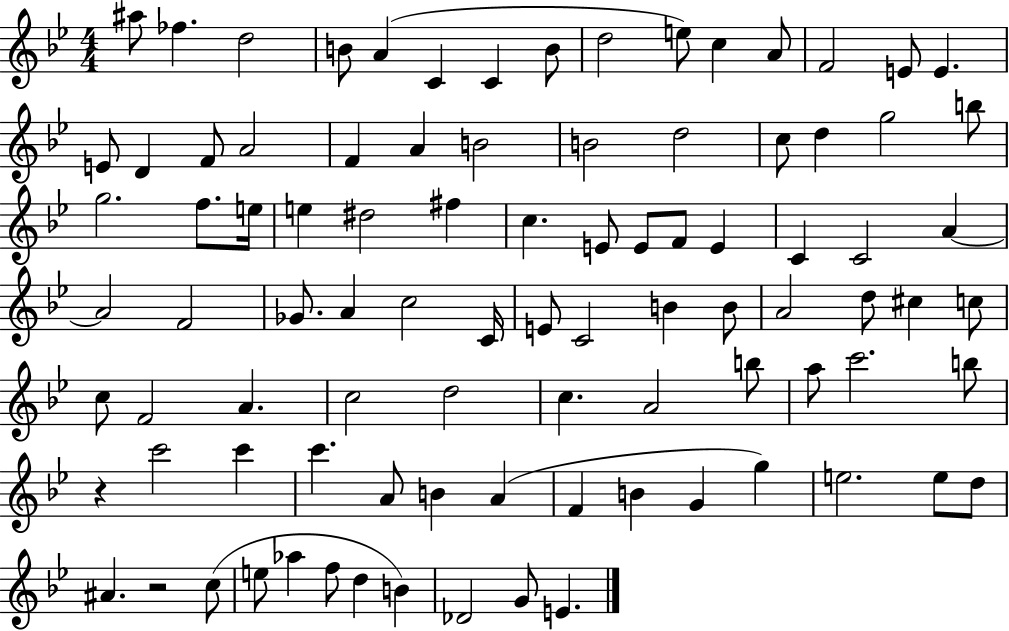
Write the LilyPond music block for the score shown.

{
  \clef treble
  \numericTimeSignature
  \time 4/4
  \key bes \major
  ais''8 fes''4. d''2 | b'8 a'4( c'4 c'4 b'8 | d''2 e''8) c''4 a'8 | f'2 e'8 e'4. | \break e'8 d'4 f'8 a'2 | f'4 a'4 b'2 | b'2 d''2 | c''8 d''4 g''2 b''8 | \break g''2. f''8. e''16 | e''4 dis''2 fis''4 | c''4. e'8 e'8 f'8 e'4 | c'4 c'2 a'4~ | \break a'2 f'2 | ges'8. a'4 c''2 c'16 | e'8 c'2 b'4 b'8 | a'2 d''8 cis''4 c''8 | \break c''8 f'2 a'4. | c''2 d''2 | c''4. a'2 b''8 | a''8 c'''2. b''8 | \break r4 c'''2 c'''4 | c'''4. a'8 b'4 a'4( | f'4 b'4 g'4 g''4) | e''2. e''8 d''8 | \break ais'4. r2 c''8( | e''8 aes''4 f''8 d''4 b'4) | des'2 g'8 e'4. | \bar "|."
}